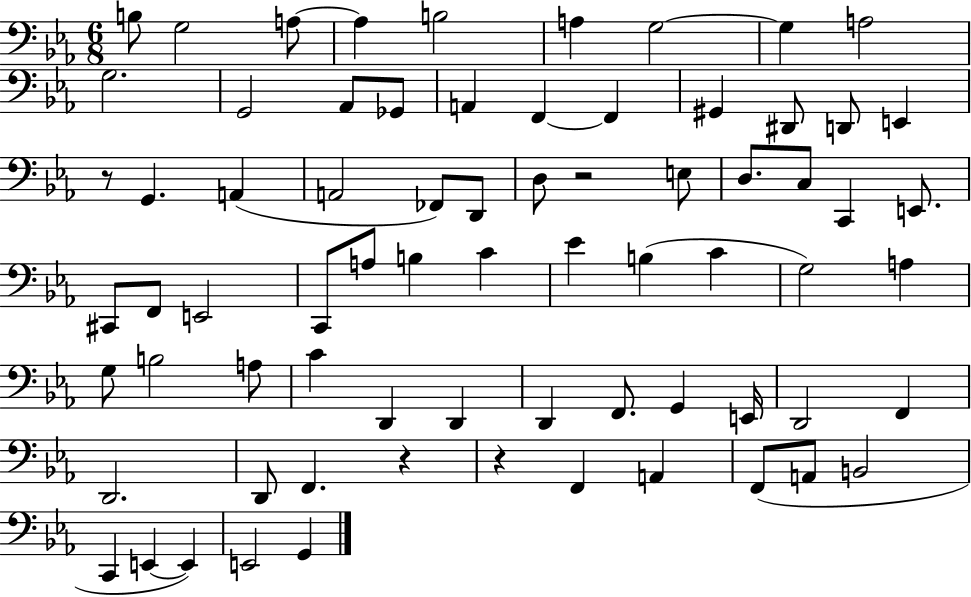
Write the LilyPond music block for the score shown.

{
  \clef bass
  \numericTimeSignature
  \time 6/8
  \key ees \major
  b8 g2 a8~ | a4 b2 | a4 g2~ | g4 a2 | \break g2. | g,2 aes,8 ges,8 | a,4 f,4~ f,4 | gis,4 dis,8 d,8 e,4 | \break r8 g,4. a,4( | a,2 fes,8) d,8 | d8 r2 e8 | d8. c8 c,4 e,8. | \break cis,8 f,8 e,2 | c,8 a8 b4 c'4 | ees'4 b4( c'4 | g2) a4 | \break g8 b2 a8 | c'4 d,4 d,4 | d,4 f,8. g,4 e,16 | d,2 f,4 | \break d,2. | d,8 f,4. r4 | r4 f,4 a,4 | f,8( a,8 b,2 | \break c,4 e,4~ e,4) | e,2 g,4 | \bar "|."
}